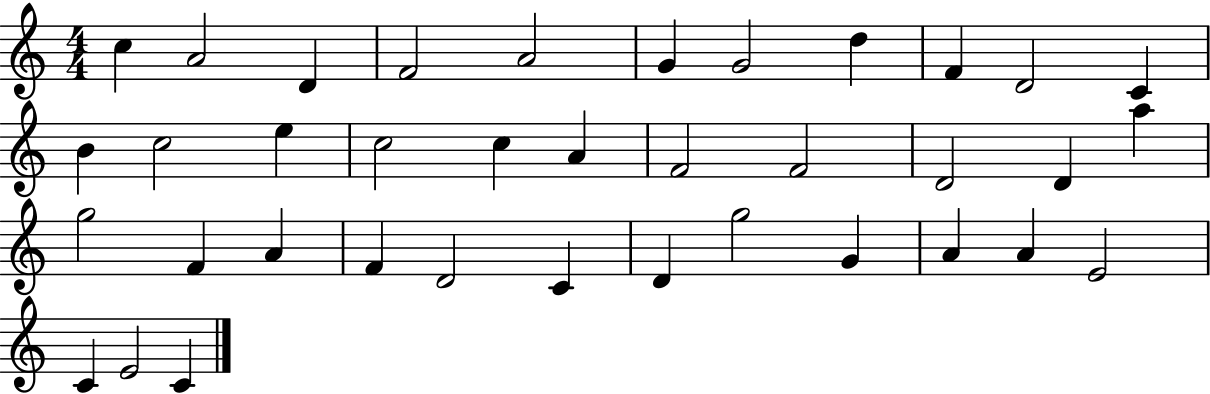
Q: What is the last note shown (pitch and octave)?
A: C4